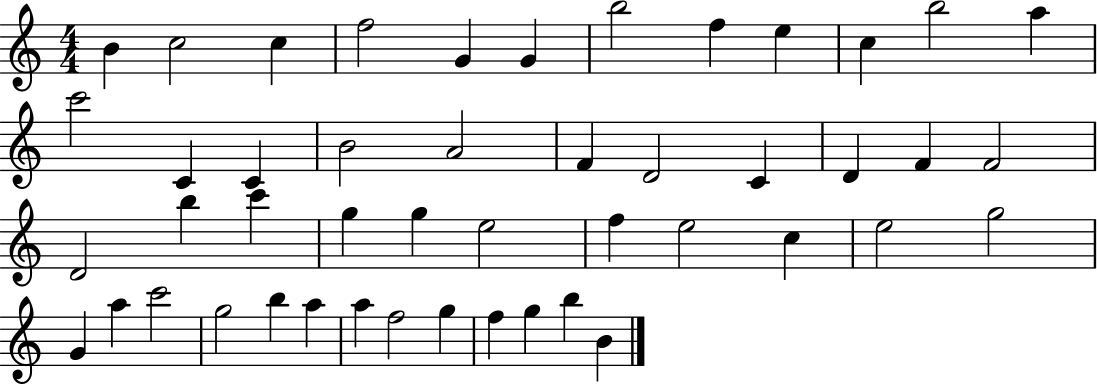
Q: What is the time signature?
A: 4/4